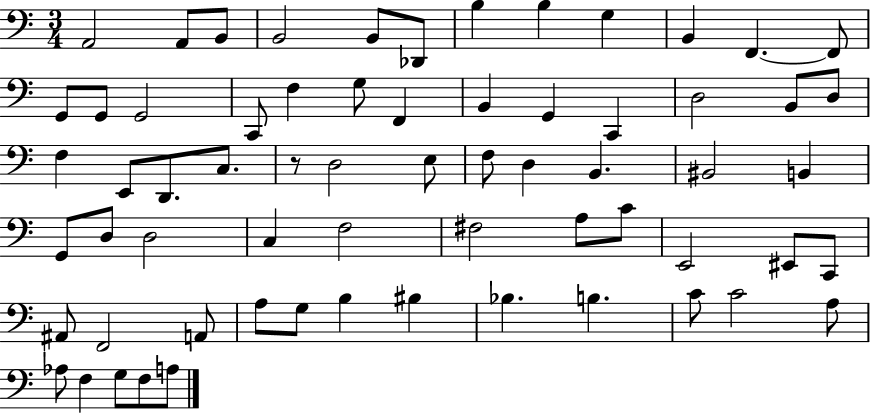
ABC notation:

X:1
T:
M:3/4
L:1/8
K:C clef=bass
A,,4 A,, B,, | B,,4 B,, _D,, | B,2 B,2 G,2 | B,,2 F,,3- F,, |
G,, G,, G,,4 | C,, F,2 G, F,,2 | B,,2 G,,2 C,,2 | D,4 B,, D, |
F,2 E,, D,,3/2 C,3/2 | z D,4 E, | F, D,2 B,,3 | ^B,,4 =B,,2 |
G,, D, D,4 | C,2 F,4 | ^F,4 A, C | E,,4 ^E,, C,, |
^A,, F,,4 =A,, | A, G, B,2 ^B,2 | _B,3 =B,3 | C C4 A, |
_A, F,2 G, F, =A, |]